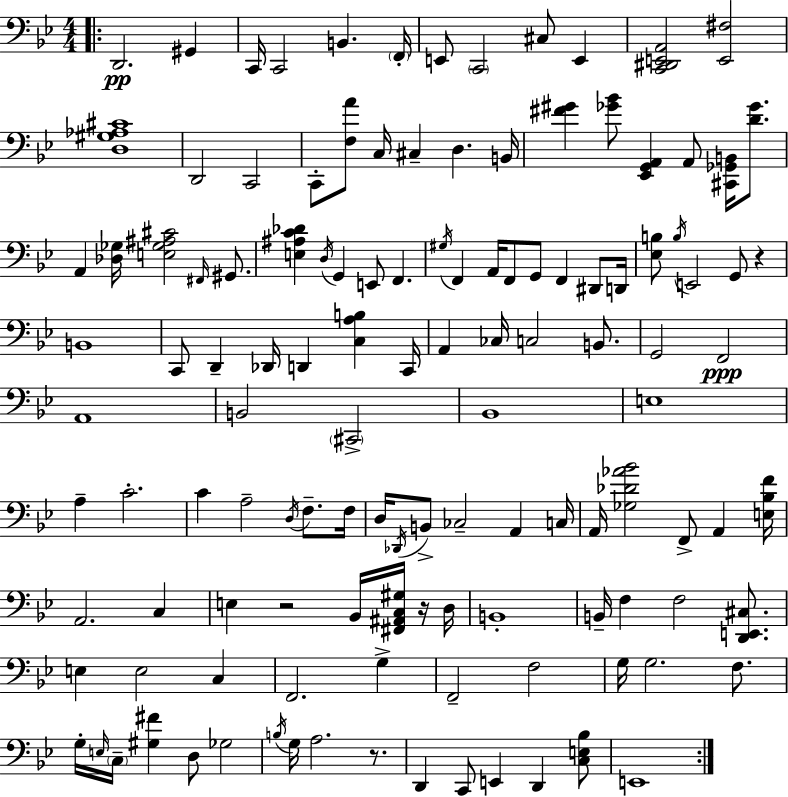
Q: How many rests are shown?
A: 4